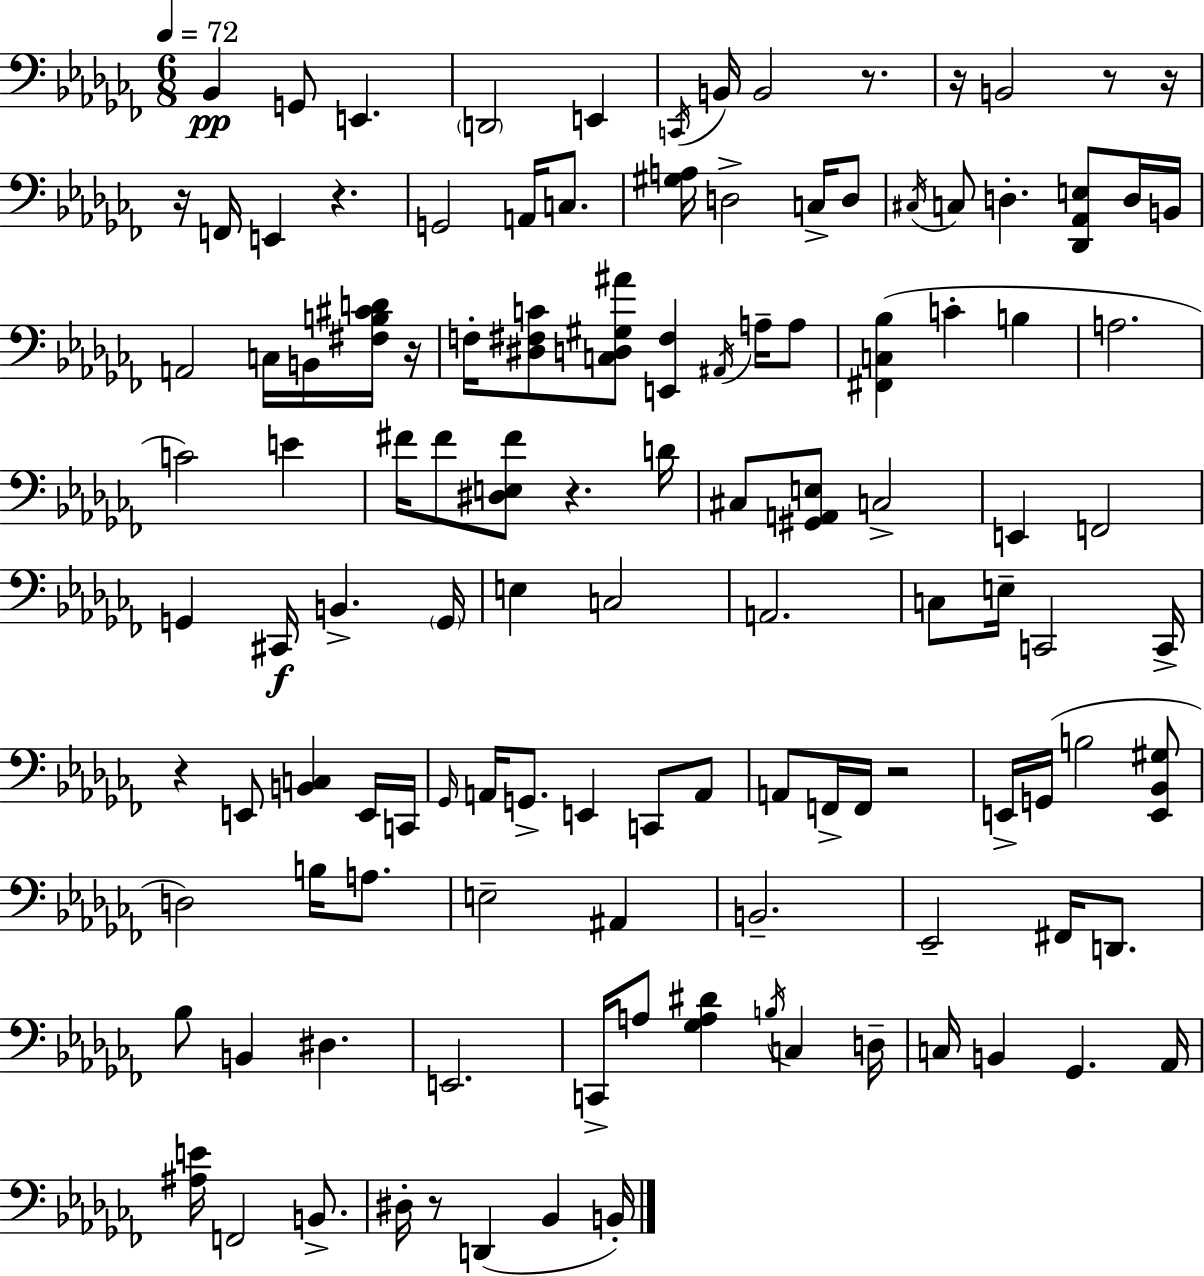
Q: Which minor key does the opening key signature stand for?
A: Ab minor